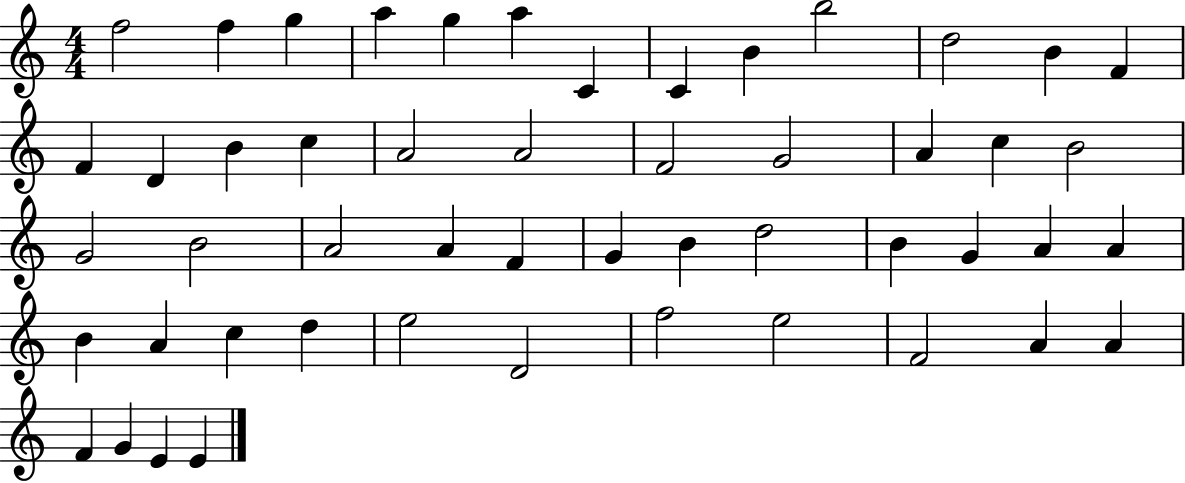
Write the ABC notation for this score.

X:1
T:
M:4/4
L:1/8
K:C
f4 f2 g2 | a2 g2 a2 C2 | C2 B2 b4 | d4 B2 F2 |
F2 D2 B2 c2 | A4 A4 | F4 G4 | A2 c2 B4 |
G4 B4 | A4 A2 F2 | G2 B2 d4 | B2 G2 A2 A2 |
B2 A2 c2 d2 | e4 D4 | f4 e4 | F4 A2 A2 |
F2 G2 E2 E2 |]